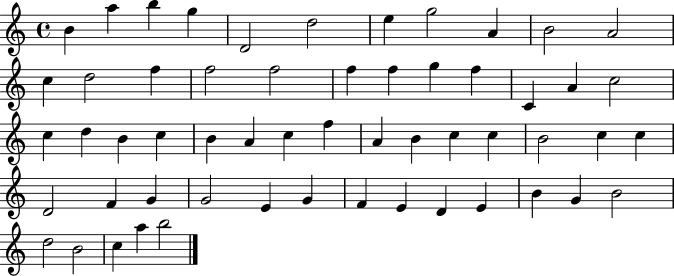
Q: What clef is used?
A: treble